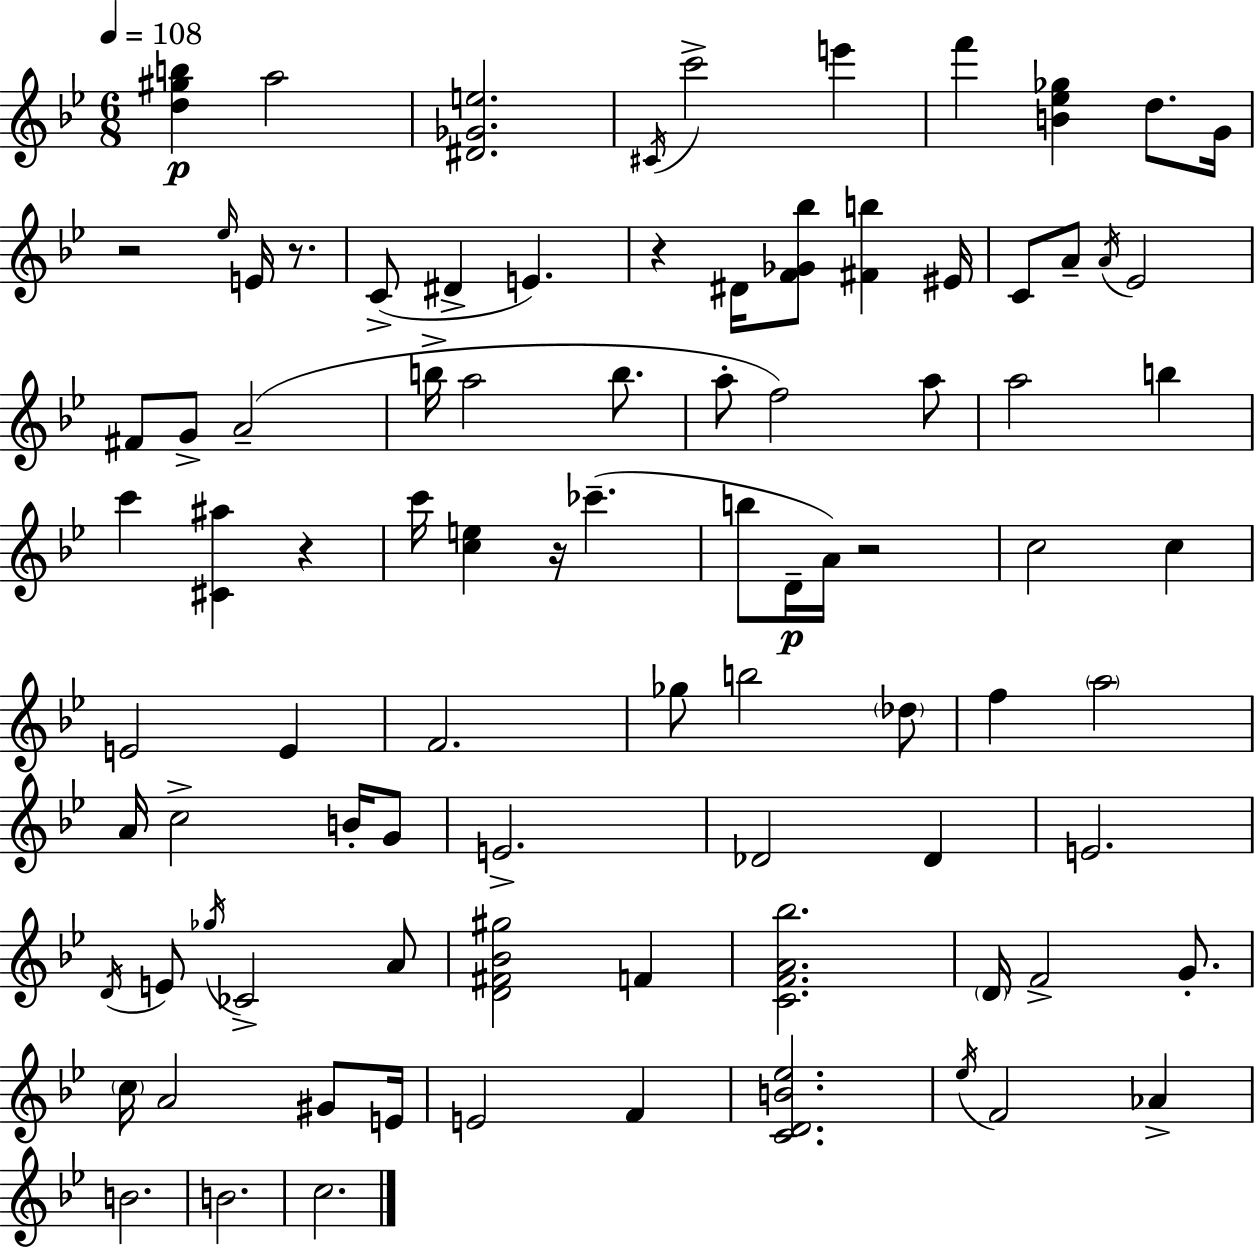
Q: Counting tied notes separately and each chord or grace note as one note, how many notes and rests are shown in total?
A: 90